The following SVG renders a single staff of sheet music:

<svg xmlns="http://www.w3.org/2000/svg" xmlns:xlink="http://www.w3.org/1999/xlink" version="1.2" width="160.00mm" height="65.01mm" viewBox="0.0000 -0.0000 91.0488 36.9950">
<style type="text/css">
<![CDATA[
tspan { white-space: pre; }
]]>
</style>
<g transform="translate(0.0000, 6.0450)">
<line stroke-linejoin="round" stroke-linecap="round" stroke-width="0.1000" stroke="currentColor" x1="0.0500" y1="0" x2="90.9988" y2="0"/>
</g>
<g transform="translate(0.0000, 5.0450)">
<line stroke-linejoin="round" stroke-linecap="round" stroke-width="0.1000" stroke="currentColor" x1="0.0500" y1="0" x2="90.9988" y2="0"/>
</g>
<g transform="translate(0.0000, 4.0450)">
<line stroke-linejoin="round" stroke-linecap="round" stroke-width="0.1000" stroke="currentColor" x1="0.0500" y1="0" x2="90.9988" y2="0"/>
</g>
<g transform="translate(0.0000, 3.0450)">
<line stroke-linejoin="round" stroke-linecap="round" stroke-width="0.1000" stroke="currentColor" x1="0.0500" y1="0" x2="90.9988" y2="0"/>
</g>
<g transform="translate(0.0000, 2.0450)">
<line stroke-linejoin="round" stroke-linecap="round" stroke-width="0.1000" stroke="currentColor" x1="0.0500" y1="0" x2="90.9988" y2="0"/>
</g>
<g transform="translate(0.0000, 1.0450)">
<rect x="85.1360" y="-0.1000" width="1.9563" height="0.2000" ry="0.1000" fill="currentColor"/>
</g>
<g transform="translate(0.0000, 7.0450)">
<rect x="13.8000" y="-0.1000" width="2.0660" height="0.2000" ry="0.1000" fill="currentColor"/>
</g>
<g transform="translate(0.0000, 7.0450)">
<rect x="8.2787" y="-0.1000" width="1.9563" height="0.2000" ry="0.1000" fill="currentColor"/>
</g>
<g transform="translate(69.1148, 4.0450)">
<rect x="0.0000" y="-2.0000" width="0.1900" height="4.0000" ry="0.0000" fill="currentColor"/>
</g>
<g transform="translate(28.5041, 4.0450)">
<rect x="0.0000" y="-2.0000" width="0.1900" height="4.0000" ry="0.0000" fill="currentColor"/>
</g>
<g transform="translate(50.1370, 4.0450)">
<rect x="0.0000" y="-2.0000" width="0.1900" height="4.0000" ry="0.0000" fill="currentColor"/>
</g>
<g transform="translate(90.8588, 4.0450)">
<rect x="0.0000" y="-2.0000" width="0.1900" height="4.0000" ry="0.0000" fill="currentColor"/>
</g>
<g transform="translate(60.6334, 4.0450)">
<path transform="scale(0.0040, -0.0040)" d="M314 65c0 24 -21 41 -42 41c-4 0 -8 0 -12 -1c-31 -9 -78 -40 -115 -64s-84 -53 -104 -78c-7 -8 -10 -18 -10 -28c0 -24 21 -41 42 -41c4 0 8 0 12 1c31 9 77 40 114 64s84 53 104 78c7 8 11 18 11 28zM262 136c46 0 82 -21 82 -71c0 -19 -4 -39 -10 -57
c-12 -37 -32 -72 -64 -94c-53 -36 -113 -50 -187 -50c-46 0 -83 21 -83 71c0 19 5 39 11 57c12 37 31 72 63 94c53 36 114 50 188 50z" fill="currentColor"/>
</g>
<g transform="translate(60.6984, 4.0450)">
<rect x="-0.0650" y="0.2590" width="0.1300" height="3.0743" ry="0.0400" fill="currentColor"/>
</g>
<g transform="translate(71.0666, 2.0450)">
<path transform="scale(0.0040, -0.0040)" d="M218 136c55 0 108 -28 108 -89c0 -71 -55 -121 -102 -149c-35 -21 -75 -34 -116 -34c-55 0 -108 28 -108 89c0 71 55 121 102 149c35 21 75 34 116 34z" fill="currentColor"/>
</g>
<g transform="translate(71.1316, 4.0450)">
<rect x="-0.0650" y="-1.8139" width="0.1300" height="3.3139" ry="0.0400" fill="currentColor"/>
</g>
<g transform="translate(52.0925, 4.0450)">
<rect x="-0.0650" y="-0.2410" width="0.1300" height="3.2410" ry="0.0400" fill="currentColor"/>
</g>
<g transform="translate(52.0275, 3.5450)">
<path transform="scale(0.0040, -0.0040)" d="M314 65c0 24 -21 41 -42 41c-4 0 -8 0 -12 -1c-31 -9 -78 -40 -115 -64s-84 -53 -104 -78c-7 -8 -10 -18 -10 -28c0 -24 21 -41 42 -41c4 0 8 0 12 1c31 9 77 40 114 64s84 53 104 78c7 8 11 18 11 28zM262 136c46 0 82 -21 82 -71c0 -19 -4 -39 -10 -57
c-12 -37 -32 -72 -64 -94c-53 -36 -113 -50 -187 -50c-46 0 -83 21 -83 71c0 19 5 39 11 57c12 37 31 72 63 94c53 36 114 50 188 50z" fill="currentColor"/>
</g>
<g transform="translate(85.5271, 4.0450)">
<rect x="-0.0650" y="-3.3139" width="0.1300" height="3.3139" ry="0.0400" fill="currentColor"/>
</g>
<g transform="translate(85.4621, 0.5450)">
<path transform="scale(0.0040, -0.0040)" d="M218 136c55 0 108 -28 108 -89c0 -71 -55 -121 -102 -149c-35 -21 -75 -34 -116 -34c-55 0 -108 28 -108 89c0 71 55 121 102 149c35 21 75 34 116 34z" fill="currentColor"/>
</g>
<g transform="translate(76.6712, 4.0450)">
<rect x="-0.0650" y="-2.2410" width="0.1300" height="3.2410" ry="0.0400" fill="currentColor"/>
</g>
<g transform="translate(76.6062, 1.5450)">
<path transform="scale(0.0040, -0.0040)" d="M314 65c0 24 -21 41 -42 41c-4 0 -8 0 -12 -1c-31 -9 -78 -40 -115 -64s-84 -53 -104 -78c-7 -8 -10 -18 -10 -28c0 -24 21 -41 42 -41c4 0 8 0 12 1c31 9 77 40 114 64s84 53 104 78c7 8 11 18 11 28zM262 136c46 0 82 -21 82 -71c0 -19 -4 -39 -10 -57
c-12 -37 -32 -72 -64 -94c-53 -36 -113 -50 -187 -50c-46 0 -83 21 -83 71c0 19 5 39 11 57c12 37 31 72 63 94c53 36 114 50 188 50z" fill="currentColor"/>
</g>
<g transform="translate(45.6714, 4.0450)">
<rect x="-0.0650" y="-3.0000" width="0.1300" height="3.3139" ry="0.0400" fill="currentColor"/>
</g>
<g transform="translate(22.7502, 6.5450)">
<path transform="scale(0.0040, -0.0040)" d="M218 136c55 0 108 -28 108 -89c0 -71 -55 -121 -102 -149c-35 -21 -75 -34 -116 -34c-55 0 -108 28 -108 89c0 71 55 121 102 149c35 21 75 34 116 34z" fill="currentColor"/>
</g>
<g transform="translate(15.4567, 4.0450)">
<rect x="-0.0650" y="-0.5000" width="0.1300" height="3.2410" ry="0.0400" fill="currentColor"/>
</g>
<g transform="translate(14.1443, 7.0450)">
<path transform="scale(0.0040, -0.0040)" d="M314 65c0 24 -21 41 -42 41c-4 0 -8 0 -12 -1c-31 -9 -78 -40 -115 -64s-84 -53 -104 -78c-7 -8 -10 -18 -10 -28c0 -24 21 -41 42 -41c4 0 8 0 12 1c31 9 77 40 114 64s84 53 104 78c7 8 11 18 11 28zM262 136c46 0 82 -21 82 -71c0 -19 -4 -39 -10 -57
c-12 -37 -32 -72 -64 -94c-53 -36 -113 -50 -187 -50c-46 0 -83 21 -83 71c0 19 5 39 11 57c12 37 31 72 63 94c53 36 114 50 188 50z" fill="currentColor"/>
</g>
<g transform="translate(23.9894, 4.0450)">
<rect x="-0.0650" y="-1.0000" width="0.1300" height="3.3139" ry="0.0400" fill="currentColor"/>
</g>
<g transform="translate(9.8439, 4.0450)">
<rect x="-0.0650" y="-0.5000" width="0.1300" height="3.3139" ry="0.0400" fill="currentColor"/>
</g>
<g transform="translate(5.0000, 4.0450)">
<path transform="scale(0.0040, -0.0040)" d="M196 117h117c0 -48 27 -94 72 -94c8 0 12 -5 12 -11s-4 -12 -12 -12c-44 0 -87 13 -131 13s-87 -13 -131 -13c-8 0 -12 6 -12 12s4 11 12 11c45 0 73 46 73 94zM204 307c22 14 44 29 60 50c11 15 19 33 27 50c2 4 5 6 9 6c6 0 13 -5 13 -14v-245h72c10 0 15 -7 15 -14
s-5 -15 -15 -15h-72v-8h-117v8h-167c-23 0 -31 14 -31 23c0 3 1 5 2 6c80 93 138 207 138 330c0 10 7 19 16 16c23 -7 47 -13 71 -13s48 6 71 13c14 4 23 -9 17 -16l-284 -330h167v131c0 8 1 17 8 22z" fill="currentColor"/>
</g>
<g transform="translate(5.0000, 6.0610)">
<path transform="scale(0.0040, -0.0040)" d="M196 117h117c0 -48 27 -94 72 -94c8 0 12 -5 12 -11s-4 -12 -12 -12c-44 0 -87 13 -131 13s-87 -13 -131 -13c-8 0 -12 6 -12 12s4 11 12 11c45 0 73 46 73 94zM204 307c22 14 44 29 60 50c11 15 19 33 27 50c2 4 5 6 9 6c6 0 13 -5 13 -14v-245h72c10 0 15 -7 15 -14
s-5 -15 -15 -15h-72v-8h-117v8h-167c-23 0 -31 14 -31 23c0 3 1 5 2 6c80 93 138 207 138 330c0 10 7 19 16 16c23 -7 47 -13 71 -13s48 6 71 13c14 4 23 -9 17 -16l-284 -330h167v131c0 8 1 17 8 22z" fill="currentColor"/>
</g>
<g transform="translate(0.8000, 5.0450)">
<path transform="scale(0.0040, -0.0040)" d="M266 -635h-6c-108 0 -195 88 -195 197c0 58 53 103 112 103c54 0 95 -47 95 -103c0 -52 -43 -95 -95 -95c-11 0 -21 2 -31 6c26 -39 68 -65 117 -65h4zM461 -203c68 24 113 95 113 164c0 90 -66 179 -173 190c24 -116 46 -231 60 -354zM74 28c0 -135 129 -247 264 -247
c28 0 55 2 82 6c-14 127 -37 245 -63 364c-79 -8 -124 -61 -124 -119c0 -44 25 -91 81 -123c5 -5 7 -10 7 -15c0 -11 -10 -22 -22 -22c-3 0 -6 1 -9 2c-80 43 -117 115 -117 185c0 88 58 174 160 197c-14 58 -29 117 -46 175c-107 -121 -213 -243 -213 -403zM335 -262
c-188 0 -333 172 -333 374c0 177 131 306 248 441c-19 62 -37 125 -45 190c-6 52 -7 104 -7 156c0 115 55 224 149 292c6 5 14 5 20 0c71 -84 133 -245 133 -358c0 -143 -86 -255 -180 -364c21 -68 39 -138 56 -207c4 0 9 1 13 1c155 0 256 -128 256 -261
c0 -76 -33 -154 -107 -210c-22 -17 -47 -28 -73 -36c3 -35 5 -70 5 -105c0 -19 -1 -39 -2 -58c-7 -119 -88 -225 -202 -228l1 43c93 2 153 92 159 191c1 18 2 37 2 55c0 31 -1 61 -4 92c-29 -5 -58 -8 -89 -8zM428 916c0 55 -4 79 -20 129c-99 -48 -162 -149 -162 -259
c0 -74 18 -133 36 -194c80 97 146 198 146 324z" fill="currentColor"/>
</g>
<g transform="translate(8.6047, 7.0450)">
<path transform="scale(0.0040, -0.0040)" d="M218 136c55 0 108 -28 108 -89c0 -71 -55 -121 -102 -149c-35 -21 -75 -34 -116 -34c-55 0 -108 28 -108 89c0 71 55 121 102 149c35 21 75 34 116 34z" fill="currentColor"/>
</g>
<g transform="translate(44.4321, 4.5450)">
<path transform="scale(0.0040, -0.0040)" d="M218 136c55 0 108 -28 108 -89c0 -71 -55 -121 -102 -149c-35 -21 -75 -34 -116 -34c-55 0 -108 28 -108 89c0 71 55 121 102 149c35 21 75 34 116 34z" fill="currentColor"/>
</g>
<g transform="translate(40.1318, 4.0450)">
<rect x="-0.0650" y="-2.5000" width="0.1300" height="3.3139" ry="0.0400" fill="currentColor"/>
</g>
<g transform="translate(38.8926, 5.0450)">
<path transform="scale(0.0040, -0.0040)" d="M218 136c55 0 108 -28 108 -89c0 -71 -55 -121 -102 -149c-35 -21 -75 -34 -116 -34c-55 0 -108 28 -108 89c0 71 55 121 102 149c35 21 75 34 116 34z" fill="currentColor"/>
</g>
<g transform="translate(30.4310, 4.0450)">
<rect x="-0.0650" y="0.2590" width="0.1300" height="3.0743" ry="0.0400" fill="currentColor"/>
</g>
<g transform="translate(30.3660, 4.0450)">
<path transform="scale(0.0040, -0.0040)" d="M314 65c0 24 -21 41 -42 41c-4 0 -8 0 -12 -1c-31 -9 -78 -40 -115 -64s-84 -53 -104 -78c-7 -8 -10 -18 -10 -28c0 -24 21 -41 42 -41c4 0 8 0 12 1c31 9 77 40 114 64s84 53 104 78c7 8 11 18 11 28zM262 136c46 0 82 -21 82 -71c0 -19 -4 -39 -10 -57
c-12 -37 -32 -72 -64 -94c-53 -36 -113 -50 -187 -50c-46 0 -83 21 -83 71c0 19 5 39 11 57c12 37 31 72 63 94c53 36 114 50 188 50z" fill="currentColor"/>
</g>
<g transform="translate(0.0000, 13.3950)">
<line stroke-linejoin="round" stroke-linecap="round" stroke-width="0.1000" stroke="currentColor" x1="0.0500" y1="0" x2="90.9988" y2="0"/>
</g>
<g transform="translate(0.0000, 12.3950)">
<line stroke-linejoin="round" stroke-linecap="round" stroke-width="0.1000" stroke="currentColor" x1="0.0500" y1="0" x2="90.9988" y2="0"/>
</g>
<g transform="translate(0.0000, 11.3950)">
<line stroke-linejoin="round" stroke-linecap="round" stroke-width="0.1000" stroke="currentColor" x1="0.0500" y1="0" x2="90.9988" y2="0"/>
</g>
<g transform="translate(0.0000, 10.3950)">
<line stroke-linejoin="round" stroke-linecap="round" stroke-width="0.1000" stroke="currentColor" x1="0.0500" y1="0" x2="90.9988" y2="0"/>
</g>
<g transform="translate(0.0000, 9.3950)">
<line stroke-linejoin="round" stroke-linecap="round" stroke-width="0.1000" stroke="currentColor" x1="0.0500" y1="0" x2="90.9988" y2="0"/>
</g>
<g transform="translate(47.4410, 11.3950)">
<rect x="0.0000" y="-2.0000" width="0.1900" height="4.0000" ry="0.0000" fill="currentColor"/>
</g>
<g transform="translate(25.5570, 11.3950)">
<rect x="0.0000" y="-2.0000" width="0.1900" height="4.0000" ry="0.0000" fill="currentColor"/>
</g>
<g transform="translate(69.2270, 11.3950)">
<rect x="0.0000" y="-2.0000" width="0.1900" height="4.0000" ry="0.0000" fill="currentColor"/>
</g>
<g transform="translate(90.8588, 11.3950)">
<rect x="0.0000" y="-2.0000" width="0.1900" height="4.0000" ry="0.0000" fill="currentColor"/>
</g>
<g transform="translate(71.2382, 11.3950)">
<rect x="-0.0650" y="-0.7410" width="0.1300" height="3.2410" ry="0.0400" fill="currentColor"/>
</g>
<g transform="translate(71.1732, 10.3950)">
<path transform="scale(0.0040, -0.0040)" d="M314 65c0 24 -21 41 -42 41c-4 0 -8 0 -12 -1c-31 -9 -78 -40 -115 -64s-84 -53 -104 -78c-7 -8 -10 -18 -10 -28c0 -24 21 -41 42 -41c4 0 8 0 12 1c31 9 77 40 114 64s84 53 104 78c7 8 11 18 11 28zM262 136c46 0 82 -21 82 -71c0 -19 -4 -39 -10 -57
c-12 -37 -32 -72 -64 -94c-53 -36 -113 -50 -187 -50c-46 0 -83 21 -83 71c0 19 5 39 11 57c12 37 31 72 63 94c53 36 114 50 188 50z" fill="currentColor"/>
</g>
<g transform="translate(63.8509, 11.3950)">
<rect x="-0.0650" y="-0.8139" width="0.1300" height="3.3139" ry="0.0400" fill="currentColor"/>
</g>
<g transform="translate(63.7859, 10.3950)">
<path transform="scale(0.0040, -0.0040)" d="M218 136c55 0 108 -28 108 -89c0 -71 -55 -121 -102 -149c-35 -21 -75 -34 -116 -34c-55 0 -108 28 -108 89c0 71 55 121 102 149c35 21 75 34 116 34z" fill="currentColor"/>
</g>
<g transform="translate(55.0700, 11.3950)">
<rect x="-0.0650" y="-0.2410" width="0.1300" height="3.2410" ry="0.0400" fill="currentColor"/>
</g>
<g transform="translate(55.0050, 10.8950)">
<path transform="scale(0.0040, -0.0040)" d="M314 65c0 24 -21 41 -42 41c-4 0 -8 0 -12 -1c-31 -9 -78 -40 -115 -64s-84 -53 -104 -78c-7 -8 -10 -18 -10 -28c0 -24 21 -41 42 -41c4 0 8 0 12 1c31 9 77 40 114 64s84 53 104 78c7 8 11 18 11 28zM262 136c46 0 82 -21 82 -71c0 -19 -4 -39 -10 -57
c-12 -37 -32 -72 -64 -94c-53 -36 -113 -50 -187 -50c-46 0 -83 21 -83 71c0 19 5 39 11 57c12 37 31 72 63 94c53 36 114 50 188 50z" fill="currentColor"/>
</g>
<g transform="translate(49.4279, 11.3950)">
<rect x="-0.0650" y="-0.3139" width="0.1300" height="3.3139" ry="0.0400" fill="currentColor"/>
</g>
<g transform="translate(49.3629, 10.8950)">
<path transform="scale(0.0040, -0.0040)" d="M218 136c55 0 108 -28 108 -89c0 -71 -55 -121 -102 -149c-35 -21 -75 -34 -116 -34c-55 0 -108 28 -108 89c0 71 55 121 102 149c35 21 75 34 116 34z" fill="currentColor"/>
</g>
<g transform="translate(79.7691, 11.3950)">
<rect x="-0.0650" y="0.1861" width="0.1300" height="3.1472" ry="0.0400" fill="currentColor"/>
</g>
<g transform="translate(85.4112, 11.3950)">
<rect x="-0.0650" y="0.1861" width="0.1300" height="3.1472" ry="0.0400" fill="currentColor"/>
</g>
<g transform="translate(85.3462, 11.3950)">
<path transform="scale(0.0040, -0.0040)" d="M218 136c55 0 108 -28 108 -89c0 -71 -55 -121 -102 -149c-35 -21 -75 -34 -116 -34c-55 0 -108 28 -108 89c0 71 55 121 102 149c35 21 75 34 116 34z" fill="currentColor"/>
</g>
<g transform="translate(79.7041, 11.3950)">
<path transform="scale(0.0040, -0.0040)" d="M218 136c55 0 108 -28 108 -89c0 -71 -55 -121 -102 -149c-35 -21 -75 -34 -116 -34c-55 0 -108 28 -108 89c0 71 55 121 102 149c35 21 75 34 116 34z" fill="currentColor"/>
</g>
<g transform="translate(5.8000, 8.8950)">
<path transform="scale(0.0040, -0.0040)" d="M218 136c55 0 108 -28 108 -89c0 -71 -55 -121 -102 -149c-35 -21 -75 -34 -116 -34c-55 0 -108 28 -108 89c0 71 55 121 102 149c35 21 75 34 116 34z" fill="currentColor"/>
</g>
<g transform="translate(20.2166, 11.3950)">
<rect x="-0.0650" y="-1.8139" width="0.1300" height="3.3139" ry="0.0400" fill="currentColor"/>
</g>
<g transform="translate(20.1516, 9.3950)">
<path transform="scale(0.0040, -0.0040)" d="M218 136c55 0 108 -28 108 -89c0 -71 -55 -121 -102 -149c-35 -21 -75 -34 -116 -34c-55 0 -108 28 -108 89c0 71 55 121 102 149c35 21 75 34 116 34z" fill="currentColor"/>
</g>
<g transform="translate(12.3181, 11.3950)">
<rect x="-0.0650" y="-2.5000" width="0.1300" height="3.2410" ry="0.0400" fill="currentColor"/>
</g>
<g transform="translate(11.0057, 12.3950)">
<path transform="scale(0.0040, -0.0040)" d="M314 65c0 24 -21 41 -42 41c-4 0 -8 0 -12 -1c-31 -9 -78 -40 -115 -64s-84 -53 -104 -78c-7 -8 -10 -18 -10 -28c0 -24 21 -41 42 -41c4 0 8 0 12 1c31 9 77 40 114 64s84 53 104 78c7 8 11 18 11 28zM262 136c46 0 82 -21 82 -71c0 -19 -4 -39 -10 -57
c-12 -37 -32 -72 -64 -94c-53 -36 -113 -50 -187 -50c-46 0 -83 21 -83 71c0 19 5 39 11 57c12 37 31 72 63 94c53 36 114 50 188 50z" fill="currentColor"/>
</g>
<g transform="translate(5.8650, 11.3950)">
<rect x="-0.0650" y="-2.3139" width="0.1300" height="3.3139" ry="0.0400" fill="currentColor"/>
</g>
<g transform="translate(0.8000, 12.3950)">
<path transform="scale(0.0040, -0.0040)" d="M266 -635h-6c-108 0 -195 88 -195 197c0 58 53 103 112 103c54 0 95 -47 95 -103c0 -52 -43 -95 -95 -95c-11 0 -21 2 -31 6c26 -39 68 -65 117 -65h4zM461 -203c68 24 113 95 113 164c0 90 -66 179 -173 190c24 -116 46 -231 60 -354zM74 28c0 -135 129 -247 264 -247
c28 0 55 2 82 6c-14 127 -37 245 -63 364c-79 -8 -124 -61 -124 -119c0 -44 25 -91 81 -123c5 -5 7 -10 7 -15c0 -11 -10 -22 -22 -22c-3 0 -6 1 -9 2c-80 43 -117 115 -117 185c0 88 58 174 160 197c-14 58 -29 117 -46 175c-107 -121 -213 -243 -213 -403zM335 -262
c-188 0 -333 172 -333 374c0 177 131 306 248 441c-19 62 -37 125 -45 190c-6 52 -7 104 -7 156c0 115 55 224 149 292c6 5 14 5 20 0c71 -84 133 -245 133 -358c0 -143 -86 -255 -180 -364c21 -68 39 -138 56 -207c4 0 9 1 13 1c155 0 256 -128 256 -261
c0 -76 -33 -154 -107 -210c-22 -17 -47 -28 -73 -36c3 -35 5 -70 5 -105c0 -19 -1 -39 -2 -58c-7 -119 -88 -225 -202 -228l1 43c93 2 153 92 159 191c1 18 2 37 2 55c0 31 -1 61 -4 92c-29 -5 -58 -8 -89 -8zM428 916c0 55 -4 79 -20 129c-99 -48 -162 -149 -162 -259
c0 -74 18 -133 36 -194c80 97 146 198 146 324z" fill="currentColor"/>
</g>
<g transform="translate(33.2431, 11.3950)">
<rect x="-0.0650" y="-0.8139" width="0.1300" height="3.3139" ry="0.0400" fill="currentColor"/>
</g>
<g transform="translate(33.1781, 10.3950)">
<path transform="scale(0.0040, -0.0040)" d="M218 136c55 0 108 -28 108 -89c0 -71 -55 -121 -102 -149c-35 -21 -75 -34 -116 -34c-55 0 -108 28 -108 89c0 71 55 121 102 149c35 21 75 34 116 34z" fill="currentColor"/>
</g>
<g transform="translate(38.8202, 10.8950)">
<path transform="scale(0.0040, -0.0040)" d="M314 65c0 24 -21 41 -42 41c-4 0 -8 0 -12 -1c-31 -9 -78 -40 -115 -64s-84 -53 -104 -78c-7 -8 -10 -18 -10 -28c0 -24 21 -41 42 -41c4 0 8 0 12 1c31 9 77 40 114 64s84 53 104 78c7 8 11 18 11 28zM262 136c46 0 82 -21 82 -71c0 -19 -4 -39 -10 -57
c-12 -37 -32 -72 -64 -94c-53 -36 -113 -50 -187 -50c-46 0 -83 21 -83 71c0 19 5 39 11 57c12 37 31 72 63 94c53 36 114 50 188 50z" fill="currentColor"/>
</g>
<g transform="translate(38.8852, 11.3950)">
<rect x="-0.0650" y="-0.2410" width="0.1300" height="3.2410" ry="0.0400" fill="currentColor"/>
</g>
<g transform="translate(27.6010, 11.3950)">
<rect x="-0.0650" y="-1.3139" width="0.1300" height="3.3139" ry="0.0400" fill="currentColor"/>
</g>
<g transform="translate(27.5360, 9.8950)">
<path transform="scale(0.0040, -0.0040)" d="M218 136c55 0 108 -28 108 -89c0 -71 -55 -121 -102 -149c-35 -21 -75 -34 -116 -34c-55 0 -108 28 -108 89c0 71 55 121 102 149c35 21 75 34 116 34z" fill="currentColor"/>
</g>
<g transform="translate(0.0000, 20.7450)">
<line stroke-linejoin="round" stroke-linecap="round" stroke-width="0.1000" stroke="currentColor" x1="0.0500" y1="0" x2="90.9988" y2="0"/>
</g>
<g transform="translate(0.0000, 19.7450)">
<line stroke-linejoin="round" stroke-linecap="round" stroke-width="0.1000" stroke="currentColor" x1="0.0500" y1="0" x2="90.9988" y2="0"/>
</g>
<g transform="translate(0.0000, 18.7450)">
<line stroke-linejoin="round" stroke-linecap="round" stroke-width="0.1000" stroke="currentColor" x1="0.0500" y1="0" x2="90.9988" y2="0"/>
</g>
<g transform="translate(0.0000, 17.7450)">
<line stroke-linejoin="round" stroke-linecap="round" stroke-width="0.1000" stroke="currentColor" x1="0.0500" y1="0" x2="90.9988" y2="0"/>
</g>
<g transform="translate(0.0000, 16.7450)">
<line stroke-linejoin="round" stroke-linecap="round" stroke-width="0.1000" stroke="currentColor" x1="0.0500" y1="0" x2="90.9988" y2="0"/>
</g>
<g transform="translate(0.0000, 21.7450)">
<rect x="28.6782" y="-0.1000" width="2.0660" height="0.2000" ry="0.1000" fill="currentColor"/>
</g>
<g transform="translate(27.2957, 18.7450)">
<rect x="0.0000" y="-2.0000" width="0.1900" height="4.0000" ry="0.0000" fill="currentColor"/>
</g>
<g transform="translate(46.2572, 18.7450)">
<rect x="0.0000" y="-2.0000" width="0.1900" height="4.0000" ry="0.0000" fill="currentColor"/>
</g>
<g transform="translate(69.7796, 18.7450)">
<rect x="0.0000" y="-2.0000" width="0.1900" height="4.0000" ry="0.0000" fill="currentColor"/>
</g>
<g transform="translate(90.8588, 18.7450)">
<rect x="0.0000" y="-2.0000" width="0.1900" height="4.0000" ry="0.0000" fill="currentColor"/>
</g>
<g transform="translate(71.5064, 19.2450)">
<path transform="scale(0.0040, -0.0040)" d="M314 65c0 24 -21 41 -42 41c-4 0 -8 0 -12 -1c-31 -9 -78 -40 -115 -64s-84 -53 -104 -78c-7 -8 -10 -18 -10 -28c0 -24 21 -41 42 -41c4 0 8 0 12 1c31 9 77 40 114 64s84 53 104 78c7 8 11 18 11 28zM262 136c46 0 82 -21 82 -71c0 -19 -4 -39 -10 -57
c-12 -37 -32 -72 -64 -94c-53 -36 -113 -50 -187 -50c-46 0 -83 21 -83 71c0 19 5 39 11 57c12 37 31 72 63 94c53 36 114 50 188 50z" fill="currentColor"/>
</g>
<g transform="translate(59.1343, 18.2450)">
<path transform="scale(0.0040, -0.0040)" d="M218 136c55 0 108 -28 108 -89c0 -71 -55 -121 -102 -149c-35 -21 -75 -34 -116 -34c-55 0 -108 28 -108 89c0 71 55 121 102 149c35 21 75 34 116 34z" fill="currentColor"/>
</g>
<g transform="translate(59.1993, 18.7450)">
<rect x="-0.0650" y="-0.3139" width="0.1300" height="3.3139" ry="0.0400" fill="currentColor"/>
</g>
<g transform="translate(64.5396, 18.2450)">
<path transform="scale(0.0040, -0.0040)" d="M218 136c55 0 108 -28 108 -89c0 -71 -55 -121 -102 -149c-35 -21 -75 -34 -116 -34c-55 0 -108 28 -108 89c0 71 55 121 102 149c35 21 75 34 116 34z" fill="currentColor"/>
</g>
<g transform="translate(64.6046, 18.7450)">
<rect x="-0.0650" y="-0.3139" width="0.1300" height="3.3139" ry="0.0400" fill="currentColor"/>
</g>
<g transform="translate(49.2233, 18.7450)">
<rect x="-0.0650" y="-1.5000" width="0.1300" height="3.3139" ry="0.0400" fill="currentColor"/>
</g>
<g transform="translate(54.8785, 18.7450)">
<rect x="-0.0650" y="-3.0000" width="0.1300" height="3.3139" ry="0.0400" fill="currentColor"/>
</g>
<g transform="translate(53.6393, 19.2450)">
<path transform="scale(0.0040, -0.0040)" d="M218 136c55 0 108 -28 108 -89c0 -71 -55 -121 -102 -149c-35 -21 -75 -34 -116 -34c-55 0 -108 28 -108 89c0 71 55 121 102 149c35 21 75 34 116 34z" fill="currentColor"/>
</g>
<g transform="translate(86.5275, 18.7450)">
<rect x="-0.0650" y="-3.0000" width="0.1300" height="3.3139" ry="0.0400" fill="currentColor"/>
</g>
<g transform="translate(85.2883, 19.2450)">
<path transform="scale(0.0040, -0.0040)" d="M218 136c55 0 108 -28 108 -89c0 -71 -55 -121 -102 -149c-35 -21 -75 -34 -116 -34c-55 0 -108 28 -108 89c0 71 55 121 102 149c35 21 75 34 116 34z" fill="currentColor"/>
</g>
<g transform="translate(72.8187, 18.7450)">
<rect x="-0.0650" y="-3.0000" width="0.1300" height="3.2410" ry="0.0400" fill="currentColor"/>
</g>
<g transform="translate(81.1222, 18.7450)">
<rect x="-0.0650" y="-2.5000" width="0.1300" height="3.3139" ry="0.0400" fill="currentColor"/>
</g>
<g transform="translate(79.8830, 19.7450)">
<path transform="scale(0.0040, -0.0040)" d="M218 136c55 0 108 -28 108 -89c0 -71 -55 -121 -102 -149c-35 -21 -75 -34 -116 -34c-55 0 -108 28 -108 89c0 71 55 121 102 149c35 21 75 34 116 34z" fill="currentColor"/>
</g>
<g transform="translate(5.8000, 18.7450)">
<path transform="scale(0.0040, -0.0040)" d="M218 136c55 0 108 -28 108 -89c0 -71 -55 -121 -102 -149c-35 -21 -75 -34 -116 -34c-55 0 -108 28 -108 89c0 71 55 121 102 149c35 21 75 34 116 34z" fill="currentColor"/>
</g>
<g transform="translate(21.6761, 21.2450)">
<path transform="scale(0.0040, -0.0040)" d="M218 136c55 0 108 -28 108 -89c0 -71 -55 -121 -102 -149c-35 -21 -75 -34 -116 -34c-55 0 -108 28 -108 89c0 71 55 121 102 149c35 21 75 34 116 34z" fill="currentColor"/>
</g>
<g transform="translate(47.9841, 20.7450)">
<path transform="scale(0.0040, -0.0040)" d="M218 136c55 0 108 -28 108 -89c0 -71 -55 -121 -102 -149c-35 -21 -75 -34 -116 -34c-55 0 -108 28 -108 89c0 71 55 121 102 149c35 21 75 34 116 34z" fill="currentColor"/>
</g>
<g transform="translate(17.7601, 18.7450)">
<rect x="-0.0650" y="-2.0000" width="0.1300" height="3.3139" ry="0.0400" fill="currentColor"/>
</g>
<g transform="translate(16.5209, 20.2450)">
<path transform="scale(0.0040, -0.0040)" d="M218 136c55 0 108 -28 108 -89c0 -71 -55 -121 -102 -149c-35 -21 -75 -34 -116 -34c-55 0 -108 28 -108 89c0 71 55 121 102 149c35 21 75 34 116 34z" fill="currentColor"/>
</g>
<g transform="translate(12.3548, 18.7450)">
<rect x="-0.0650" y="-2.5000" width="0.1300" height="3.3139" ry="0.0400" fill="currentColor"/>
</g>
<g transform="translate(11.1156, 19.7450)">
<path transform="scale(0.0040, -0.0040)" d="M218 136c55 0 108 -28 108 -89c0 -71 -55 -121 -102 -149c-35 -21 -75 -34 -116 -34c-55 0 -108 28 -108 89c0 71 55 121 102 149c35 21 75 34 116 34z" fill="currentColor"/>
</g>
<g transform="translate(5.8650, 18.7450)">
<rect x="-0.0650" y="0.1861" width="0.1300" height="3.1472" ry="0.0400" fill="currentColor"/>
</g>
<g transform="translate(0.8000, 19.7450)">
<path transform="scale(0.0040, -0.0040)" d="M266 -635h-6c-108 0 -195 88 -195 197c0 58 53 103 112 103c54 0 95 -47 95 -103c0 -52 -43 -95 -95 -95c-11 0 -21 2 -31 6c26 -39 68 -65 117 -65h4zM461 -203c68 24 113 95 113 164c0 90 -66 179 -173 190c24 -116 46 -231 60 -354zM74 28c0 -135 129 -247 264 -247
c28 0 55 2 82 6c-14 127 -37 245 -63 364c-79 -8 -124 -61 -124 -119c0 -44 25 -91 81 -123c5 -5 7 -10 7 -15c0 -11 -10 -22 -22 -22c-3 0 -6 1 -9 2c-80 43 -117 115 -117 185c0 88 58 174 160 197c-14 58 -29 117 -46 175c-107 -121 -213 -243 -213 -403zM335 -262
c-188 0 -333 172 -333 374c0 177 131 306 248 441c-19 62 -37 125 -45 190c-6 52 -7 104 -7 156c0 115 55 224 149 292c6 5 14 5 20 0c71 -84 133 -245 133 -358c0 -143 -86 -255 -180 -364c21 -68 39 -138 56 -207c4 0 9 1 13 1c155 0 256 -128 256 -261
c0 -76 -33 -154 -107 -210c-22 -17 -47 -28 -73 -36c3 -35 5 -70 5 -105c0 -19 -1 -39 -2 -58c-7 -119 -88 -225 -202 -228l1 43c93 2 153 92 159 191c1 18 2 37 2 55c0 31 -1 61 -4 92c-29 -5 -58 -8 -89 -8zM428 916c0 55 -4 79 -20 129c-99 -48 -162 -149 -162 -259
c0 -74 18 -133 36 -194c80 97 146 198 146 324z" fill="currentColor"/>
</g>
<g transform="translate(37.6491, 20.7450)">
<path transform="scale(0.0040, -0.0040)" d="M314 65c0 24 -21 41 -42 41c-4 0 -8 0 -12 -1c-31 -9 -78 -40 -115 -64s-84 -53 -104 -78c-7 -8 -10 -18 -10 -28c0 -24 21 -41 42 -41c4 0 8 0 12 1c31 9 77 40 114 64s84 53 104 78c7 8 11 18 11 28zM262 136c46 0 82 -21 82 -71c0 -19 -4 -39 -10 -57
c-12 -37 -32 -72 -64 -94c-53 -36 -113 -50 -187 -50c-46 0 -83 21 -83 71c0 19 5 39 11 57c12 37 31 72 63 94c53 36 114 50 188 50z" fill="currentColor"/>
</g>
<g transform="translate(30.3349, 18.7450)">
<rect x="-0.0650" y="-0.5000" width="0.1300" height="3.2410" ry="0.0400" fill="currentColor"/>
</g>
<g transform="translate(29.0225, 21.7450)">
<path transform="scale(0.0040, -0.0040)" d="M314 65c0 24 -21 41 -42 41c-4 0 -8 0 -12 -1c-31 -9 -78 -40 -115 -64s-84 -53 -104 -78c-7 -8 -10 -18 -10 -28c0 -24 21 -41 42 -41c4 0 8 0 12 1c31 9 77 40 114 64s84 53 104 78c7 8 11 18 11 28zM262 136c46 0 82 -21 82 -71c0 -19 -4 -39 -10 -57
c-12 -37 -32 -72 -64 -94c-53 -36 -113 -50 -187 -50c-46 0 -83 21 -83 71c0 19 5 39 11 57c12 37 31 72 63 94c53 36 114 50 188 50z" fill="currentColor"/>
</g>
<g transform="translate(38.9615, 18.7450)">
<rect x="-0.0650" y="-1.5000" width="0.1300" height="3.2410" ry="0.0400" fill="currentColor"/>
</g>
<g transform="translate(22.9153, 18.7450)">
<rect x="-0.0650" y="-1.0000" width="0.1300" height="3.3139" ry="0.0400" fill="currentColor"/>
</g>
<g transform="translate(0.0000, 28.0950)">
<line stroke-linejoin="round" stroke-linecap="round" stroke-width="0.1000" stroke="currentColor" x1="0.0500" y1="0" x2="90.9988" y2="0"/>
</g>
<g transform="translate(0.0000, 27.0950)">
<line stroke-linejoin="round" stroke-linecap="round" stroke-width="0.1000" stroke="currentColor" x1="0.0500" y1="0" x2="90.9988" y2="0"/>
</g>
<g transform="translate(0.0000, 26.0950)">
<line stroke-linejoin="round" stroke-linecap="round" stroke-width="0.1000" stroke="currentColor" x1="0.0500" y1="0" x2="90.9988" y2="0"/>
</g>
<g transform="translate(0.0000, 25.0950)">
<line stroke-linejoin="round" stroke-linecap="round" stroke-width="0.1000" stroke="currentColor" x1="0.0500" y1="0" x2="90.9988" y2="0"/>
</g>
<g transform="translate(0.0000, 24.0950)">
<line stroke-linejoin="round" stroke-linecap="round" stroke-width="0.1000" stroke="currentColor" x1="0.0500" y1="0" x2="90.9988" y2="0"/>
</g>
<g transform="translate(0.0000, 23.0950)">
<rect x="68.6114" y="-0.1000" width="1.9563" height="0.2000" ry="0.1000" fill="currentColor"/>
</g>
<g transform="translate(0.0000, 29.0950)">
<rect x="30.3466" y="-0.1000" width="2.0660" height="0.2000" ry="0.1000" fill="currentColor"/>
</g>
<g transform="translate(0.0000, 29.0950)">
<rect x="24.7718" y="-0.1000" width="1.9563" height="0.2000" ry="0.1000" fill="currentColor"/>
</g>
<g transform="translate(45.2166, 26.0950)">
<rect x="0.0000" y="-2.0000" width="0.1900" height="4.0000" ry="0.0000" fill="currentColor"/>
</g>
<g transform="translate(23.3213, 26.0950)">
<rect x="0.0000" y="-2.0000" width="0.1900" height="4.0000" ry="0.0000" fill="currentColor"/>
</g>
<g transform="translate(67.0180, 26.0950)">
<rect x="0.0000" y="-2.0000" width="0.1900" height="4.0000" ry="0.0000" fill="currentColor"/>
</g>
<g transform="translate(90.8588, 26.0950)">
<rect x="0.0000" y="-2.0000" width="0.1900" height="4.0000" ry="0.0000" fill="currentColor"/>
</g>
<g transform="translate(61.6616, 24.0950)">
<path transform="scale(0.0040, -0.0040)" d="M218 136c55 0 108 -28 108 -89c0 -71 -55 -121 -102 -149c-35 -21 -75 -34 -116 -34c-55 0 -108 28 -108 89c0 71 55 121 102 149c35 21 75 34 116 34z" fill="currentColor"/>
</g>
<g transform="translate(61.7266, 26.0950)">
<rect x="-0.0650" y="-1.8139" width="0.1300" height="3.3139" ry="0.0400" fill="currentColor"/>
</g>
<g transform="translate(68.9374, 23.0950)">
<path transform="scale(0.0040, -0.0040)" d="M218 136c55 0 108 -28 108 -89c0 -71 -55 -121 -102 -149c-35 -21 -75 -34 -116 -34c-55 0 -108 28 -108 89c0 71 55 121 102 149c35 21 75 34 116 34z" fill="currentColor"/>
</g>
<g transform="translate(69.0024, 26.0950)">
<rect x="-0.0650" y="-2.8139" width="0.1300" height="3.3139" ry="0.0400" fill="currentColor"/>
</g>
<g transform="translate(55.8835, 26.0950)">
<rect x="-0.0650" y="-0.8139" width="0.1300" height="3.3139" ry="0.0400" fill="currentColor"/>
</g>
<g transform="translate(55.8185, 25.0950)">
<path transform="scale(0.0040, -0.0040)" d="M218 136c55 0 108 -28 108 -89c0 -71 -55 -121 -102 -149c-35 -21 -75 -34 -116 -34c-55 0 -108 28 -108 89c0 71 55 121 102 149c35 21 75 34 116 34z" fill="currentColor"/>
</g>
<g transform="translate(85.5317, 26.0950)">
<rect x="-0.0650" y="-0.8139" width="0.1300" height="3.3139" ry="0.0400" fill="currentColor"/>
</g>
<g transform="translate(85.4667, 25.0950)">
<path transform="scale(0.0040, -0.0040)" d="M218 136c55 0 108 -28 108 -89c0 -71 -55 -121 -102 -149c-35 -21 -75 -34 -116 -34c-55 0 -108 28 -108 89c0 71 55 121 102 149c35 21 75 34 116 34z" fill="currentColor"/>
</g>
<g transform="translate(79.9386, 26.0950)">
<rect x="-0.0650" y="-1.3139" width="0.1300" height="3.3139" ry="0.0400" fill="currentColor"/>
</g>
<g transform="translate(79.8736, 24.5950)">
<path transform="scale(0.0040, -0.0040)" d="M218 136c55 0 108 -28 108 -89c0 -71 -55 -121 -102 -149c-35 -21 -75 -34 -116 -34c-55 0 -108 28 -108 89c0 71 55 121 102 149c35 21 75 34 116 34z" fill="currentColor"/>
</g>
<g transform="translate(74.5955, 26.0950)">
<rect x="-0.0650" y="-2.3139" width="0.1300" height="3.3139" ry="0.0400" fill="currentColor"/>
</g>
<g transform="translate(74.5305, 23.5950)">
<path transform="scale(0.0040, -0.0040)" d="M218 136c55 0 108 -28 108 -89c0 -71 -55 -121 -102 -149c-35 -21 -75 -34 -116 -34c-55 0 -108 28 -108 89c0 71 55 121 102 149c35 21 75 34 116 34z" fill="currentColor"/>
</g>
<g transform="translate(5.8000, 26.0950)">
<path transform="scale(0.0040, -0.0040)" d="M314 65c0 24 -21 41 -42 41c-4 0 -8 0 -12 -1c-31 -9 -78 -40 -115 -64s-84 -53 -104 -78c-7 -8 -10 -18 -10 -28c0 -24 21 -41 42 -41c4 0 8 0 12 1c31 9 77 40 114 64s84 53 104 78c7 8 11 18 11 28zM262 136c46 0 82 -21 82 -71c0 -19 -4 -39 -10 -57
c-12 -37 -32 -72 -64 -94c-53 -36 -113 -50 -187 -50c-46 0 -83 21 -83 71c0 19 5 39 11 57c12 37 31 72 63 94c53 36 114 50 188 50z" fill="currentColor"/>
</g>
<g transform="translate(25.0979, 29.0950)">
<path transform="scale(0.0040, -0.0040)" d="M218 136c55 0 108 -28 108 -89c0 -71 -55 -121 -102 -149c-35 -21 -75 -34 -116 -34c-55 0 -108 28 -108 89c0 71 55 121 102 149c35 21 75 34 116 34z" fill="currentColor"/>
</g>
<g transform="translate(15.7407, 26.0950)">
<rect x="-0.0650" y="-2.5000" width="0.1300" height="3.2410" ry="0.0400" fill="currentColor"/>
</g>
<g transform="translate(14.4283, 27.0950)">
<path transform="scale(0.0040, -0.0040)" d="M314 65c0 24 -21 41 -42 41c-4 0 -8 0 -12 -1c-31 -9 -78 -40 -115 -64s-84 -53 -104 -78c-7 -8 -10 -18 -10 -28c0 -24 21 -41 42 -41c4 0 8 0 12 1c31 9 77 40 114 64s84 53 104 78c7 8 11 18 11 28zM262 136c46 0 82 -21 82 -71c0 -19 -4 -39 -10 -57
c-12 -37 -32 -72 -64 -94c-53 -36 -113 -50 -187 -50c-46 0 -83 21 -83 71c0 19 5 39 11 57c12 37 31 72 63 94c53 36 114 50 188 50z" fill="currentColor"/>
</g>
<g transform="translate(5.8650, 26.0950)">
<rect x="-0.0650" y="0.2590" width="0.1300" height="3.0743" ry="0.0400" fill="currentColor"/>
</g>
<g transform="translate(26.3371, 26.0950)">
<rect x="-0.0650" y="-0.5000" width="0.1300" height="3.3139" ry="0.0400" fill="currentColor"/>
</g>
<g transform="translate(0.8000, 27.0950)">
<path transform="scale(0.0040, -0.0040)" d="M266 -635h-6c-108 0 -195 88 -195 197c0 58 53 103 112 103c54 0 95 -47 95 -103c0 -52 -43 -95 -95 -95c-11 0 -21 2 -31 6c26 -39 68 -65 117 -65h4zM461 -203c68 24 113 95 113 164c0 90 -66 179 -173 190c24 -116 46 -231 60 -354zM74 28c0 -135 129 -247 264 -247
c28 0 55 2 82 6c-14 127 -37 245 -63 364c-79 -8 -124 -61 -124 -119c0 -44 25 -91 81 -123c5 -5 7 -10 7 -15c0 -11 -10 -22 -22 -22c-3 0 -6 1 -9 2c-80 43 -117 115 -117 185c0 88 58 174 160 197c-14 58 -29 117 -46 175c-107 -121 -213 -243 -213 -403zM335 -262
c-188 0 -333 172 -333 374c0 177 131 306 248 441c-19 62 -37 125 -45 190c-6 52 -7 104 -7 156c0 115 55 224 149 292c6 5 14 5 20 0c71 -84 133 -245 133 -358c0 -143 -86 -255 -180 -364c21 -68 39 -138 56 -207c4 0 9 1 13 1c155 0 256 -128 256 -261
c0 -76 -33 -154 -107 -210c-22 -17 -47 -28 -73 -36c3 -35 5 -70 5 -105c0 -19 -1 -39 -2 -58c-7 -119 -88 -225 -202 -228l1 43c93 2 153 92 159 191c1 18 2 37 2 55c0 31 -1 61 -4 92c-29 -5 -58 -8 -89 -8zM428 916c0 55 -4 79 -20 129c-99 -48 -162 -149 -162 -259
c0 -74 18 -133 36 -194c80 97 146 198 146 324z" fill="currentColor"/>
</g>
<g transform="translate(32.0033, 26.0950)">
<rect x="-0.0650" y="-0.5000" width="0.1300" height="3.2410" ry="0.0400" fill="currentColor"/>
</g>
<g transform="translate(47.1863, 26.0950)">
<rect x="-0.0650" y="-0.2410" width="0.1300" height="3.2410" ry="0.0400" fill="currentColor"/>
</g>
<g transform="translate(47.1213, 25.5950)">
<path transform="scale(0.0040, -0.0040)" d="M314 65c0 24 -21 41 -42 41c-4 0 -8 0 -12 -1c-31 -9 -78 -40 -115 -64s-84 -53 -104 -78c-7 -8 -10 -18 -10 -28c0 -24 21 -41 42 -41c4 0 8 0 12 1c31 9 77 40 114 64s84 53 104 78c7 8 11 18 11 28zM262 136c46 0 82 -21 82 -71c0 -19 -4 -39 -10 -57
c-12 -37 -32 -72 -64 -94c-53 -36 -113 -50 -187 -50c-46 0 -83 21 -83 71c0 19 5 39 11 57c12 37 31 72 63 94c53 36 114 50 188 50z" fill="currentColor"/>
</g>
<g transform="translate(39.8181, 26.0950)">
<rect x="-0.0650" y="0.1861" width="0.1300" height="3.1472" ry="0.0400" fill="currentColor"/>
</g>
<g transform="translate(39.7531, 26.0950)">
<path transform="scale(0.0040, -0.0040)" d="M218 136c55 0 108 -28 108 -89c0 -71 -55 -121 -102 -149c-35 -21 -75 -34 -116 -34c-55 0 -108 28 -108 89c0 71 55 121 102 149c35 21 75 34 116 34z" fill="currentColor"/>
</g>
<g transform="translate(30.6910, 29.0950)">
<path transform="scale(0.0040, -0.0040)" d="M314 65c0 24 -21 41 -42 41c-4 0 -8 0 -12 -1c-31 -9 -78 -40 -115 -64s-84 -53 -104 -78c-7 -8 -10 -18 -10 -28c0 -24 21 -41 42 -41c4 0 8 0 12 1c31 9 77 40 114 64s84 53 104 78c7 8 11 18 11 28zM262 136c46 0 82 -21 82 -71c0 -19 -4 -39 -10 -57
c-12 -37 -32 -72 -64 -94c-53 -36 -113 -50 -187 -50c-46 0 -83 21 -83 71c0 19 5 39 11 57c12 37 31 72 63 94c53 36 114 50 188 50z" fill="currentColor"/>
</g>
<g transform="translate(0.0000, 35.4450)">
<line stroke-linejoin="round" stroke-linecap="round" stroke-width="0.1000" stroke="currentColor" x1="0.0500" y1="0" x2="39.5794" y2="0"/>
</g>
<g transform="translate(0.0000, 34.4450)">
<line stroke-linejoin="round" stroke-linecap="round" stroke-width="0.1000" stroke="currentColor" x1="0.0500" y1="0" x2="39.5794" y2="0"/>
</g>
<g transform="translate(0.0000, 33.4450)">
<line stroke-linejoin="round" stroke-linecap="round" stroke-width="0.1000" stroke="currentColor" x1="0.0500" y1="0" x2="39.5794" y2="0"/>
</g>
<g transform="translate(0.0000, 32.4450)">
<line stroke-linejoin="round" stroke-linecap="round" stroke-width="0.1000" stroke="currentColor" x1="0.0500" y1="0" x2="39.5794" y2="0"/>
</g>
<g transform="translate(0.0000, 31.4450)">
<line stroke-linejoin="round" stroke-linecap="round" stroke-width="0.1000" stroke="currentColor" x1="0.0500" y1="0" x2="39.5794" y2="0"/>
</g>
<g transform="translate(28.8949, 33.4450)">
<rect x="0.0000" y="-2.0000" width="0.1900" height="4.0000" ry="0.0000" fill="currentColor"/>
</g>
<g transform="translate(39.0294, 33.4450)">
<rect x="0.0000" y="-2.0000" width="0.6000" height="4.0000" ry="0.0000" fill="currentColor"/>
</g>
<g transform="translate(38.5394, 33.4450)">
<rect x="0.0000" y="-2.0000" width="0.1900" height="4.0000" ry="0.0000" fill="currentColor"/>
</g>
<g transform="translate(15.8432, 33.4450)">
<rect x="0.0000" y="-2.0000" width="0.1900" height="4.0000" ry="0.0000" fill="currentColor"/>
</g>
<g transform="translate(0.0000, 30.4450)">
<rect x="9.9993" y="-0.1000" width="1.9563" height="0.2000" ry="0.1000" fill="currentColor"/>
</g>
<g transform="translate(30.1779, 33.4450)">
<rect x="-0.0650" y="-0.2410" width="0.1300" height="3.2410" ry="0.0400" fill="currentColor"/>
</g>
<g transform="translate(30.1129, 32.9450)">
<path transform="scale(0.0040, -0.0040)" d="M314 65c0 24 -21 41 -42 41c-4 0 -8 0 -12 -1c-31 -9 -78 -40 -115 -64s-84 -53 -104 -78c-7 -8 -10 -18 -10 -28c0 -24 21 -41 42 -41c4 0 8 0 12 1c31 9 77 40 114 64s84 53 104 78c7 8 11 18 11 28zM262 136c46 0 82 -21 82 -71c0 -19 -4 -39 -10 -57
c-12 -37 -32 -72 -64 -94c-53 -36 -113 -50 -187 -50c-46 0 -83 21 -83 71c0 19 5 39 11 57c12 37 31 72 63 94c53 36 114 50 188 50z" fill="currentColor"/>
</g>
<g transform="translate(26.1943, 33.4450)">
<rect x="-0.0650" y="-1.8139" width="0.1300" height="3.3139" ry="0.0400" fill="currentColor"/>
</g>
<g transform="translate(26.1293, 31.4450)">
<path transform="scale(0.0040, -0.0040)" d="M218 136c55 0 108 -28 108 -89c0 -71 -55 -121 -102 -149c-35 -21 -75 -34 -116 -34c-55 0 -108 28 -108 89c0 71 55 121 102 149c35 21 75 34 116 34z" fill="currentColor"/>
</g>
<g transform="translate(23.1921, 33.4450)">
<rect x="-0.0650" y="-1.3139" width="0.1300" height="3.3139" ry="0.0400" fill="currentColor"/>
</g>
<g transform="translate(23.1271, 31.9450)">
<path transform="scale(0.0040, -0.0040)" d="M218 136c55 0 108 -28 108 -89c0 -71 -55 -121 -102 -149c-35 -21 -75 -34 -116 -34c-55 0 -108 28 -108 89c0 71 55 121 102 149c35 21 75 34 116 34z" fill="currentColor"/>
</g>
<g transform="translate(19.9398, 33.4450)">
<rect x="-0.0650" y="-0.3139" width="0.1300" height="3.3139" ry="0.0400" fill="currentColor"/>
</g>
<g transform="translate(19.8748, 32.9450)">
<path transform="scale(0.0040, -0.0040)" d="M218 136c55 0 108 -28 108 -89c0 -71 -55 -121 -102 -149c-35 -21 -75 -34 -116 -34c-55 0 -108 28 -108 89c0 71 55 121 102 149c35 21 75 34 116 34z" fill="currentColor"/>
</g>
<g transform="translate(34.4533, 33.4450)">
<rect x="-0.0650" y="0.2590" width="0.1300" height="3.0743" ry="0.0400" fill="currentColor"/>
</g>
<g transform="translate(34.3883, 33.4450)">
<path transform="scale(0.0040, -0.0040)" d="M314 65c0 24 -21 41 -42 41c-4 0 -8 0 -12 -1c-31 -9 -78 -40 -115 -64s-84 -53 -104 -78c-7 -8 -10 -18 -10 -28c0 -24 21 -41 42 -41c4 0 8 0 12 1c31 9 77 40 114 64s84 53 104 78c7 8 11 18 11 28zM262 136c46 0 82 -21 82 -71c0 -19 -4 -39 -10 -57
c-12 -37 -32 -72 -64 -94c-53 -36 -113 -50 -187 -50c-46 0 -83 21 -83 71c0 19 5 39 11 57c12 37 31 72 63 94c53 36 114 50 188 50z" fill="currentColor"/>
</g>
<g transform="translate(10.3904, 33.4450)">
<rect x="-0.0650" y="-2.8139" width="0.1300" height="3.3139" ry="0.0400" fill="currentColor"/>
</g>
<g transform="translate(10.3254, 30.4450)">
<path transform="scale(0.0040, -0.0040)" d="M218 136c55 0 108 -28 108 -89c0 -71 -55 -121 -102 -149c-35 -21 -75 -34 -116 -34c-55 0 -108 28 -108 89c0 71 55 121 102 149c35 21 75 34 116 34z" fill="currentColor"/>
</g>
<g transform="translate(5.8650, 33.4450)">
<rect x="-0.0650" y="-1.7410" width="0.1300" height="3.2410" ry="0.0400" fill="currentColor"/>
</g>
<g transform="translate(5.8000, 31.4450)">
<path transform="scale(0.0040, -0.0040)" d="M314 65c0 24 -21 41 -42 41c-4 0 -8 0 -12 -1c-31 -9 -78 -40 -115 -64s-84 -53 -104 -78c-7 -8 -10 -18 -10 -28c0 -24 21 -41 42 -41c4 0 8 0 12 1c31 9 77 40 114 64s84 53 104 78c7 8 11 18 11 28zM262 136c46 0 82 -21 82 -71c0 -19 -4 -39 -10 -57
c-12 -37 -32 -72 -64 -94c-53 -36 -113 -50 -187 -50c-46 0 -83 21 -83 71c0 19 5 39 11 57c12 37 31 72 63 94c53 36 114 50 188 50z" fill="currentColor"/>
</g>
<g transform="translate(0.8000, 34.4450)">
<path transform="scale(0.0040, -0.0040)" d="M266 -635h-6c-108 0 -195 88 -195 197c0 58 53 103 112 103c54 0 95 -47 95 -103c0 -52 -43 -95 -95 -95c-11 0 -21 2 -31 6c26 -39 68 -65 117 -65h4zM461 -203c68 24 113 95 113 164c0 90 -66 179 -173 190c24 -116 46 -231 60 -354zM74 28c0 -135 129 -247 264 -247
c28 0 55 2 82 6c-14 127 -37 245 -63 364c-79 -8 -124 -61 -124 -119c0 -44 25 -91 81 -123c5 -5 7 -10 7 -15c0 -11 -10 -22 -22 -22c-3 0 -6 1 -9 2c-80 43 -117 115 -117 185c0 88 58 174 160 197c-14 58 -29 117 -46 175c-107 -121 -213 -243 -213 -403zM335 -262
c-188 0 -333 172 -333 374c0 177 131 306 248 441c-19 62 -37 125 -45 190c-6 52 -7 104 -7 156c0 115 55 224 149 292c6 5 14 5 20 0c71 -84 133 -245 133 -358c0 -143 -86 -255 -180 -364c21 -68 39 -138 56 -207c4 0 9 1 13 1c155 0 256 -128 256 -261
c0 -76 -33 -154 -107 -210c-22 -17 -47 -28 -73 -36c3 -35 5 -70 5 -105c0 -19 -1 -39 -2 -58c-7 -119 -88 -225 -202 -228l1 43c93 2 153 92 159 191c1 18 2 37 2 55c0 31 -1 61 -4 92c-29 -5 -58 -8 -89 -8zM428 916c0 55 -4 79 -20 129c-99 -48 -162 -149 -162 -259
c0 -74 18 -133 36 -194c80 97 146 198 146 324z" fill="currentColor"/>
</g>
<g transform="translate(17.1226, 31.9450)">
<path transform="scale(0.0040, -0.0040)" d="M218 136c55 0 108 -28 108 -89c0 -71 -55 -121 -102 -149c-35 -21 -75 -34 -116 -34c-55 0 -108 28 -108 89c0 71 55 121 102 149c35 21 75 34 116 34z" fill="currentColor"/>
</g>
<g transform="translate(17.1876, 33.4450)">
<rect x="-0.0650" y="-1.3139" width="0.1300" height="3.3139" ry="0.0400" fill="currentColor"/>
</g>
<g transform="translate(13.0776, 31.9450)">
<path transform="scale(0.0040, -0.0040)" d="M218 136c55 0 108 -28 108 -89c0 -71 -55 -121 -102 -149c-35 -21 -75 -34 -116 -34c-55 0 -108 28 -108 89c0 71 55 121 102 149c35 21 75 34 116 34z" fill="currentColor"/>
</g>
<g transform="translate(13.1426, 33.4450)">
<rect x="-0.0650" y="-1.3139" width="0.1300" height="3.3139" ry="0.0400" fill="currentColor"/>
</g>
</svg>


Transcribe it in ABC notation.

X:1
T:
M:4/4
L:1/8
K:C
C2 C4 D2 | B4 G2 A2 | c4 B4 | f2 g4 b2 |
g2 G4 f2 | e2 d2 c4 | c2 c4 d2 | d4 B2 B2 |
B2 G2 F2 D2 | C4 E4 | E2 A2 c2 c2 | A4 G2 A2 |
B4 G4 | C2 C4 B2 | c4 d2 f2 | a2 g2 e2 d2 |
f4 a2 e2 | e2 c2 e2 f2 | c4 B4 |]